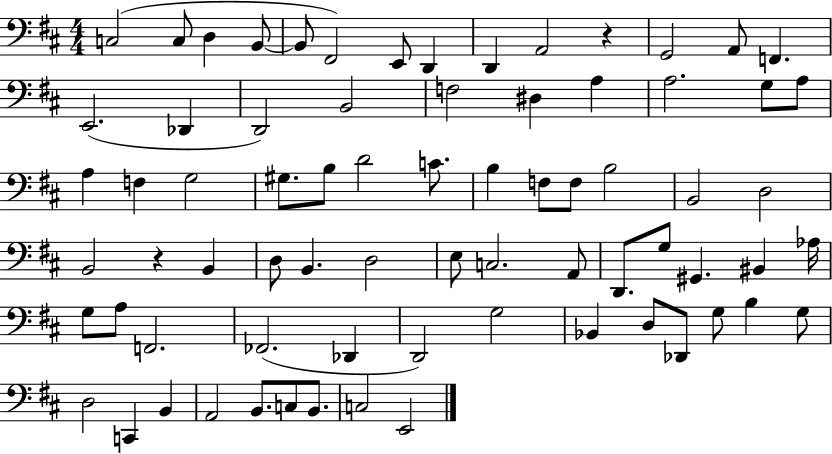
C3/h C3/e D3/q B2/e B2/e F#2/h E2/e D2/q D2/q A2/h R/q G2/h A2/e F2/q. E2/h. Db2/q D2/h B2/h F3/h D#3/q A3/q A3/h. G3/e A3/e A3/q F3/q G3/h G#3/e. B3/e D4/h C4/e. B3/q F3/e F3/e B3/h B2/h D3/h B2/h R/q B2/q D3/e B2/q. D3/h E3/e C3/h. A2/e D2/e. G3/e G#2/q. B#2/q Ab3/s G3/e A3/e F2/h. Fb2/h. Db2/q D2/h G3/h Bb2/q D3/e Db2/e G3/e B3/q G3/e D3/h C2/q B2/q A2/h B2/e. C3/e B2/e. C3/h E2/h